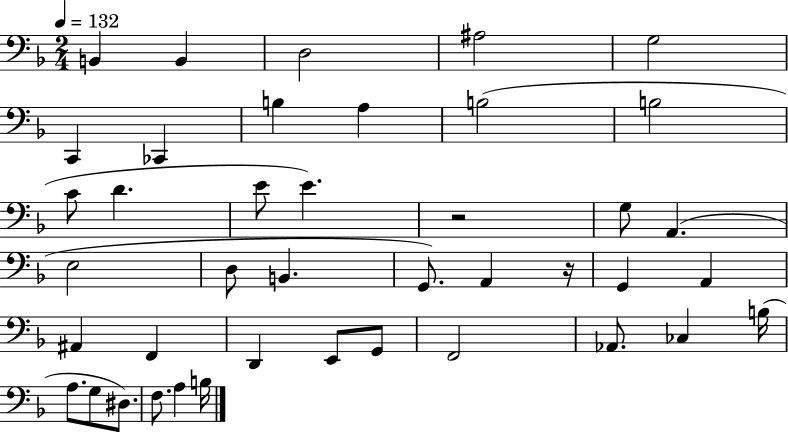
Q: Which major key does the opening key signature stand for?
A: F major